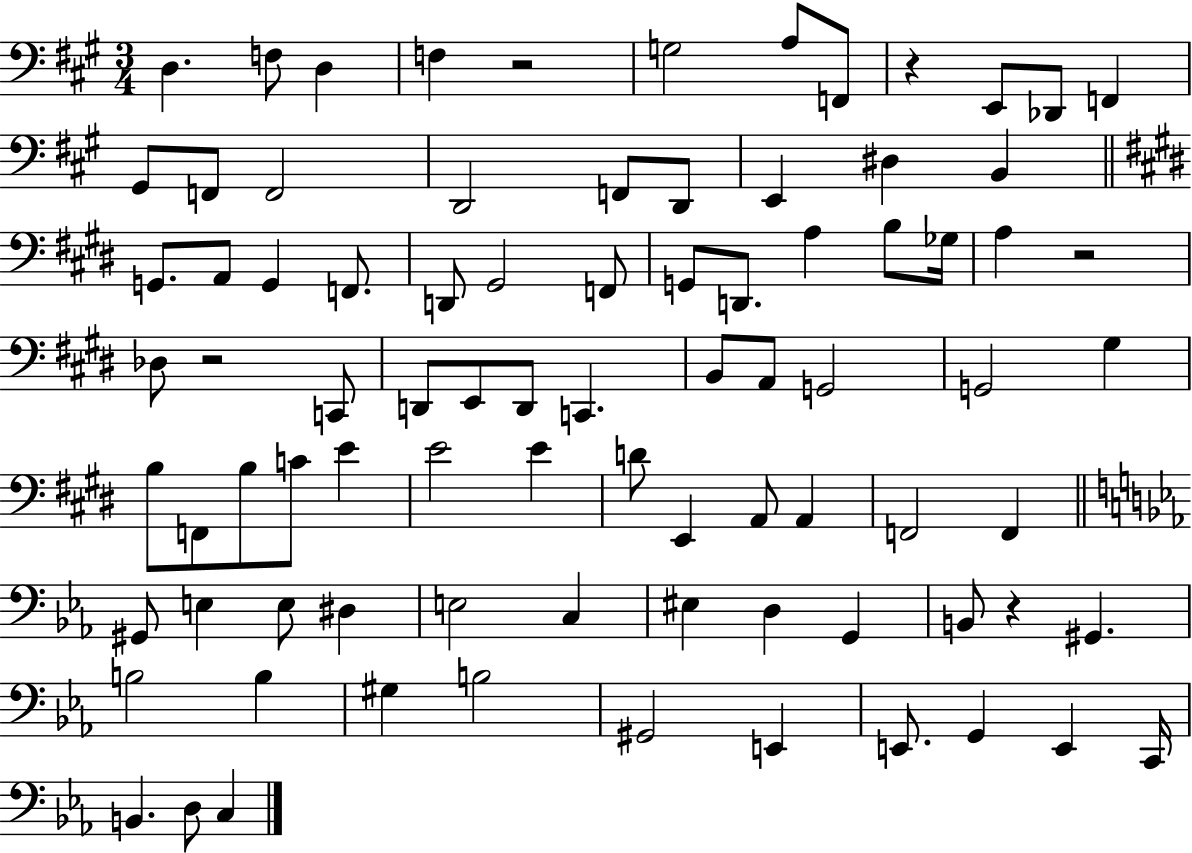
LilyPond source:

{
  \clef bass
  \numericTimeSignature
  \time 3/4
  \key a \major
  d4. f8 d4 | f4 r2 | g2 a8 f,8 | r4 e,8 des,8 f,4 | \break gis,8 f,8 f,2 | d,2 f,8 d,8 | e,4 dis4 b,4 | \bar "||" \break \key e \major g,8. a,8 g,4 f,8. | d,8 gis,2 f,8 | g,8 d,8. a4 b8 ges16 | a4 r2 | \break des8 r2 c,8 | d,8 e,8 d,8 c,4. | b,8 a,8 g,2 | g,2 gis4 | \break b8 f,8 b8 c'8 e'4 | e'2 e'4 | d'8 e,4 a,8 a,4 | f,2 f,4 | \break \bar "||" \break \key ees \major gis,8 e4 e8 dis4 | e2 c4 | eis4 d4 g,4 | b,8 r4 gis,4. | \break b2 b4 | gis4 b2 | gis,2 e,4 | e,8. g,4 e,4 c,16 | \break b,4. d8 c4 | \bar "|."
}